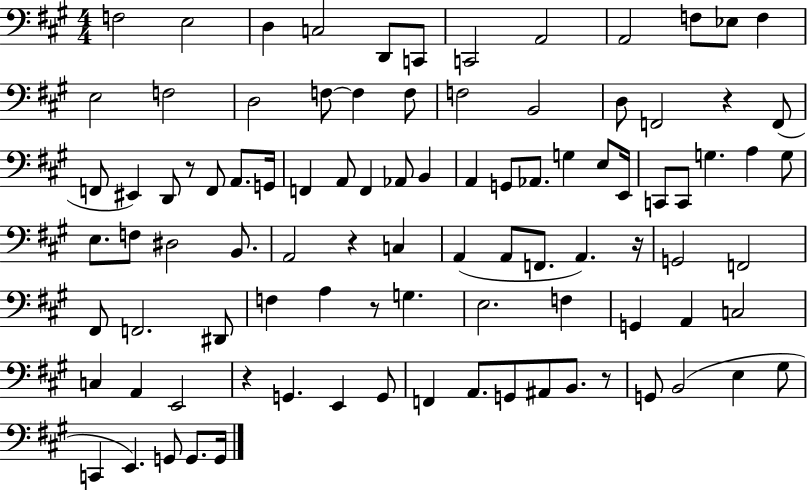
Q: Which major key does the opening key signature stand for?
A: A major